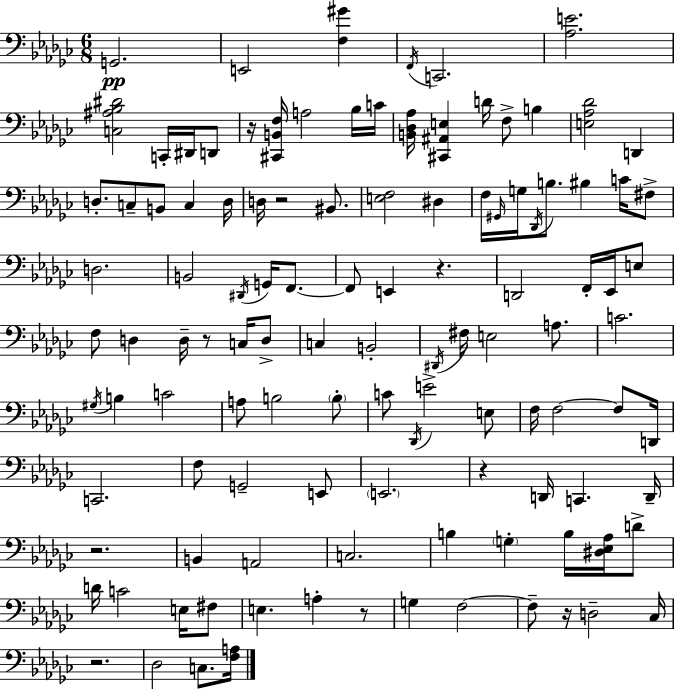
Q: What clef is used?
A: bass